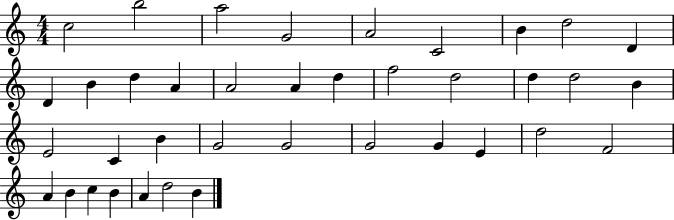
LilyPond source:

{
  \clef treble
  \numericTimeSignature
  \time 4/4
  \key c \major
  c''2 b''2 | a''2 g'2 | a'2 c'2 | b'4 d''2 d'4 | \break d'4 b'4 d''4 a'4 | a'2 a'4 d''4 | f''2 d''2 | d''4 d''2 b'4 | \break e'2 c'4 b'4 | g'2 g'2 | g'2 g'4 e'4 | d''2 f'2 | \break a'4 b'4 c''4 b'4 | a'4 d''2 b'4 | \bar "|."
}